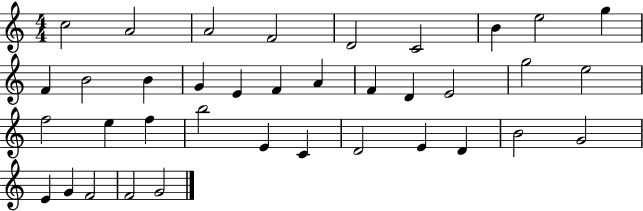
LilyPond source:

{
  \clef treble
  \numericTimeSignature
  \time 4/4
  \key c \major
  c''2 a'2 | a'2 f'2 | d'2 c'2 | b'4 e''2 g''4 | \break f'4 b'2 b'4 | g'4 e'4 f'4 a'4 | f'4 d'4 e'2 | g''2 e''2 | \break f''2 e''4 f''4 | b''2 e'4 c'4 | d'2 e'4 d'4 | b'2 g'2 | \break e'4 g'4 f'2 | f'2 g'2 | \bar "|."
}